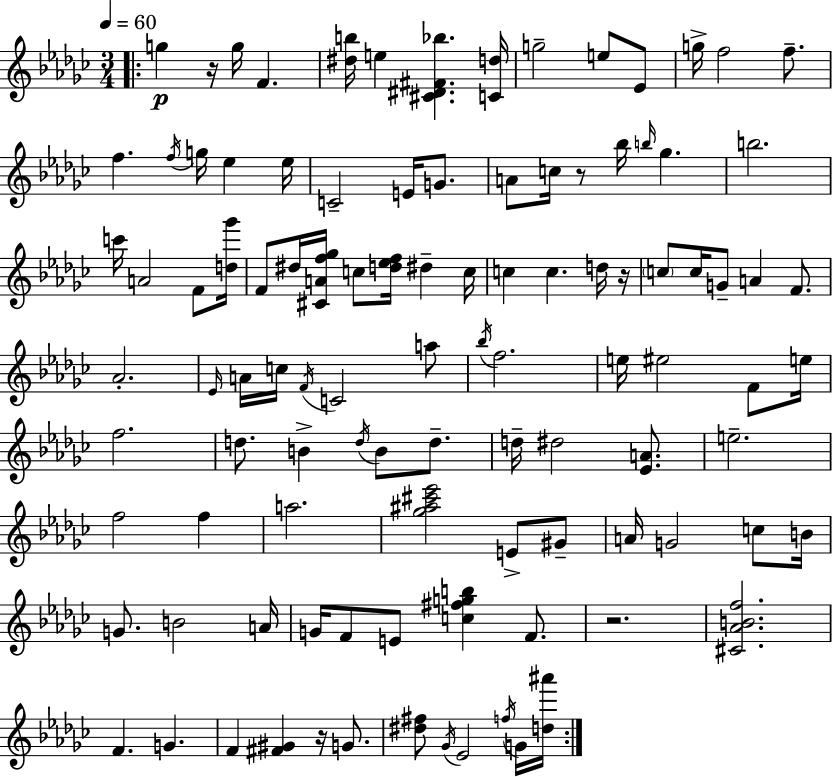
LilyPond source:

{
  \clef treble
  \numericTimeSignature
  \time 3/4
  \key ees \minor
  \tempo 4 = 60
  \repeat volta 2 { \bar ".|:" g''4\p r16 g''16 f'4. | <dis'' b''>16 e''4 <cis' dis' fis' bes''>4. <c' d''>16 | g''2-- e''8 ees'8 | g''16-> f''2 f''8.-- | \break f''4. \acciaccatura { f''16 } g''16 ees''4 ees''16 | c'2-- e'16 g'8. | a'8 c''16 r8 bes''16 \grace { b''16 } ges''4. | b''2. | \break c'''16 a'2 f'8 <d'' ges'''>16 | f'8 dis''16 <cis' a' f'' ges''>16 c''8 <d'' ees'' f''>16 dis''4-- c''16 | c''4 c''4. d''16 r16 | \parenthesize c''8 c''16 g'8-- a'4 f'8. | \break aes'2.-. | \grace { ees'16 } a'16 c''16 \acciaccatura { f'16 } c'2 a''8 | \acciaccatura { bes''16 } f''2. | e''16 eis''2 f'8 e''16 | \break f''2. | d''8. b'4-> \acciaccatura { d''16 } b'8 d''8.-- | d''16-- dis''2 <ees' a'>8. | e''2.-- | \break f''2 f''4 | a''2. | <ges'' ais'' cis''' ees'''>2 e'8-> gis'8-- | a'16 g'2 c''8 b'16 | \break g'8. b'2 a'16 | g'16 f'8 e'8 <c'' fis'' g'' b''>4 f'8. | r2. | <cis' aes' b' f''>2. | \break f'4. g'4. | f'4 <fis' gis'>4 r16 g'8. | <dis'' fis''>8 \acciaccatura { ges'16 } ees'2 \acciaccatura { f''16 } g'16 <d'' ais'''>16 | }
}